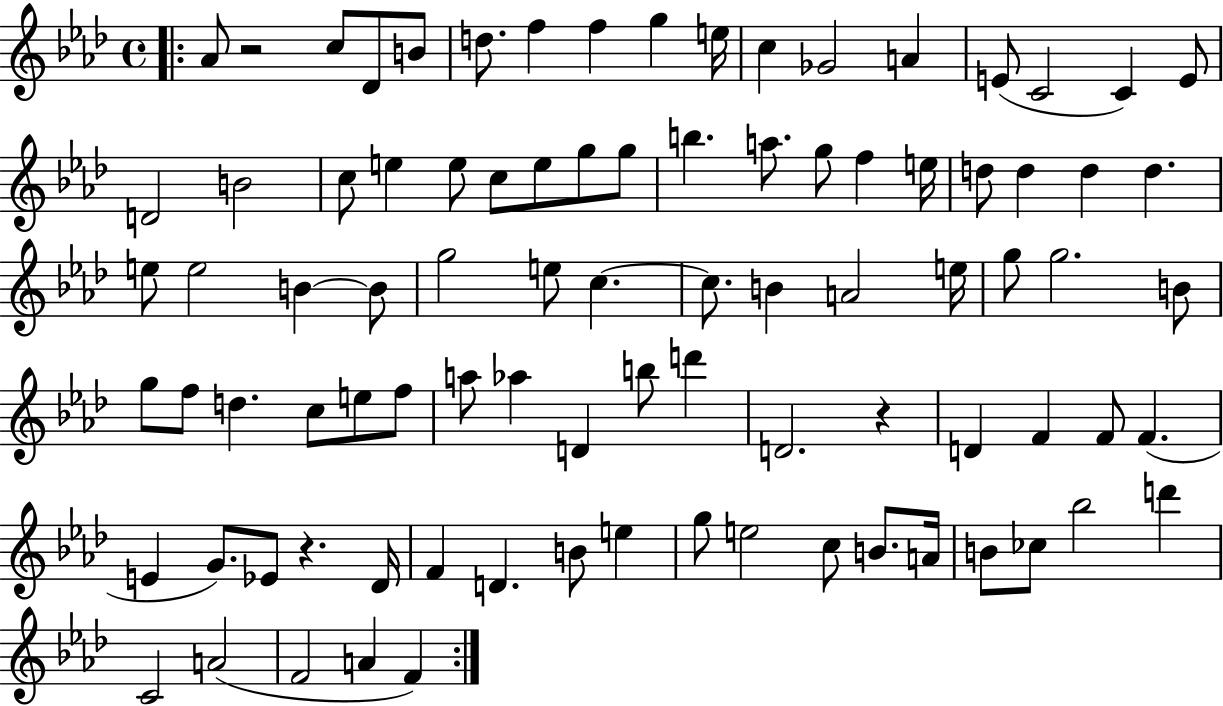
Ab4/e R/h C5/e Db4/e B4/e D5/e. F5/q F5/q G5/q E5/s C5/q Gb4/h A4/q E4/e C4/h C4/q E4/e D4/h B4/h C5/e E5/q E5/e C5/e E5/e G5/e G5/e B5/q. A5/e. G5/e F5/q E5/s D5/e D5/q D5/q D5/q. E5/e E5/h B4/q B4/e G5/h E5/e C5/q. C5/e. B4/q A4/h E5/s G5/e G5/h. B4/e G5/e F5/e D5/q. C5/e E5/e F5/e A5/e Ab5/q D4/q B5/e D6/q D4/h. R/q D4/q F4/q F4/e F4/q. E4/q G4/e. Eb4/e R/q. Db4/s F4/q D4/q. B4/e E5/q G5/e E5/h C5/e B4/e. A4/s B4/e Cb5/e Bb5/h D6/q C4/h A4/h F4/h A4/q F4/q